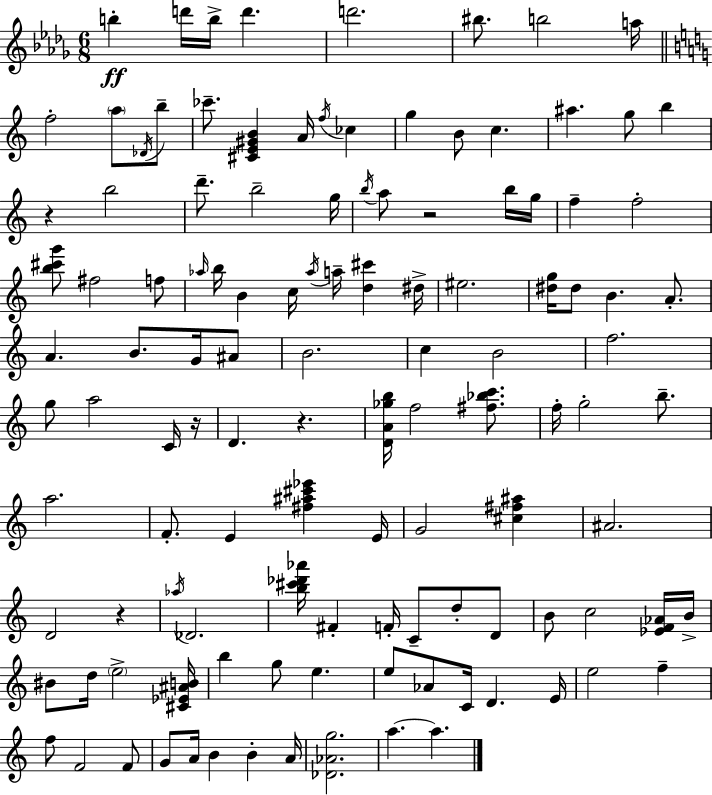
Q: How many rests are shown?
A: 5